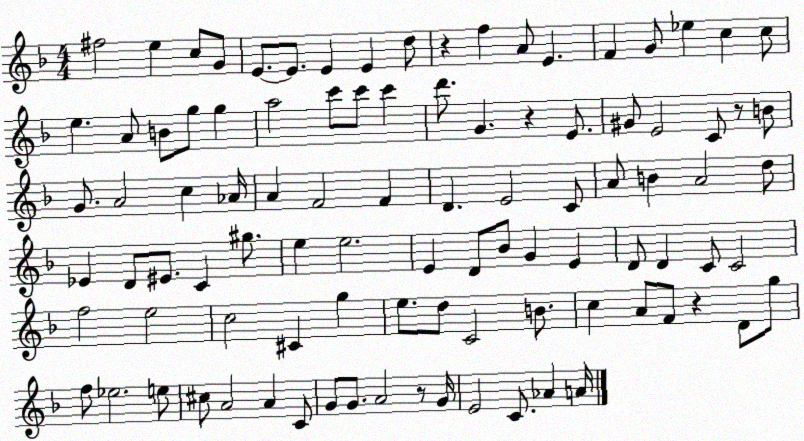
X:1
T:
M:4/4
L:1/8
K:F
^f4 e2 c G | E3/2- E3/2 E2 E2 d | z2 f2 A E3 | F2 G _e2 c2 c |
e3 A =B g g2 | a4 c' c' c'2 | d'3/2 G3 z2 E3/2 | ^G E4 C z =B |
G3/2 A4 c2 _A/2 | A2 F4 F2 | D3 E4 C | A =B2 A4 d |
_E2 D ^E3/2 C2 ^g3/2 | e2 e6 | E2 D B G2 E2 | D D2 C C4 |
f4 e4 | c4 ^C2 g2 | e3/2 d C4 =B3/2 | c2 A F z2 D g |
f _e6 =e | ^c A4 A2 =C | G G3/2 A4 z G/2 | E4 C3/2 _A2 =A/2 |]